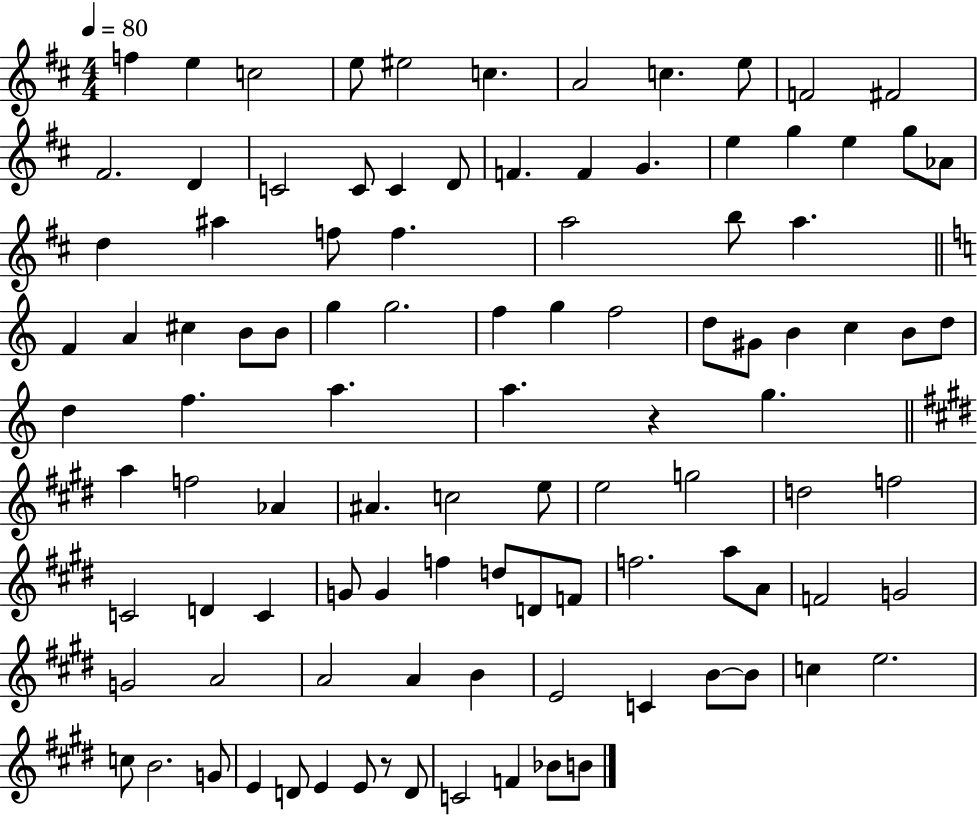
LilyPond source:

{
  \clef treble
  \numericTimeSignature
  \time 4/4
  \key d \major
  \tempo 4 = 80
  f''4 e''4 c''2 | e''8 eis''2 c''4. | a'2 c''4. e''8 | f'2 fis'2 | \break fis'2. d'4 | c'2 c'8 c'4 d'8 | f'4. f'4 g'4. | e''4 g''4 e''4 g''8 aes'8 | \break d''4 ais''4 f''8 f''4. | a''2 b''8 a''4. | \bar "||" \break \key c \major f'4 a'4 cis''4 b'8 b'8 | g''4 g''2. | f''4 g''4 f''2 | d''8 gis'8 b'4 c''4 b'8 d''8 | \break d''4 f''4. a''4. | a''4. r4 g''4. | \bar "||" \break \key e \major a''4 f''2 aes'4 | ais'4. c''2 e''8 | e''2 g''2 | d''2 f''2 | \break c'2 d'4 c'4 | g'8 g'4 f''4 d''8 d'8 f'8 | f''2. a''8 a'8 | f'2 g'2 | \break g'2 a'2 | a'2 a'4 b'4 | e'2 c'4 b'8~ b'8 | c''4 e''2. | \break c''8 b'2. g'8 | e'4 d'8 e'4 e'8 r8 d'8 | c'2 f'4 bes'8 b'8 | \bar "|."
}